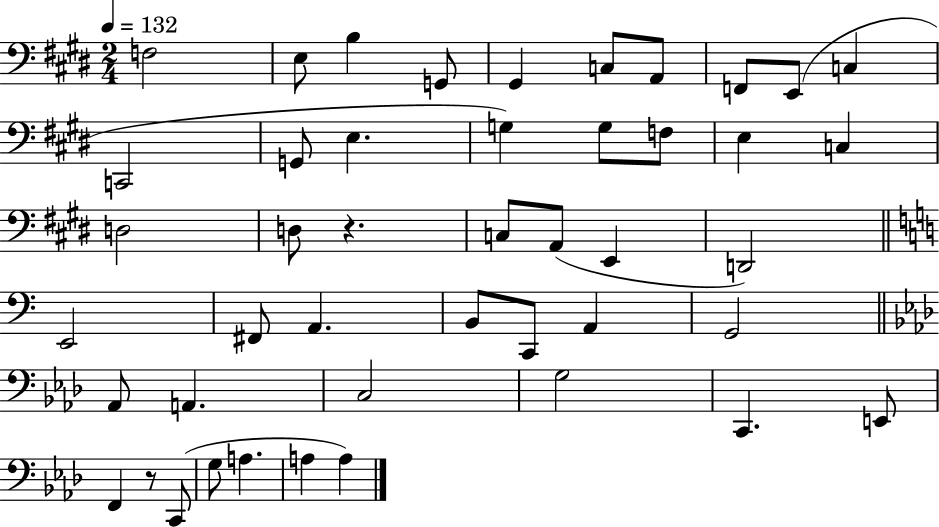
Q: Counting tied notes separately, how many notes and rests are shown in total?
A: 45